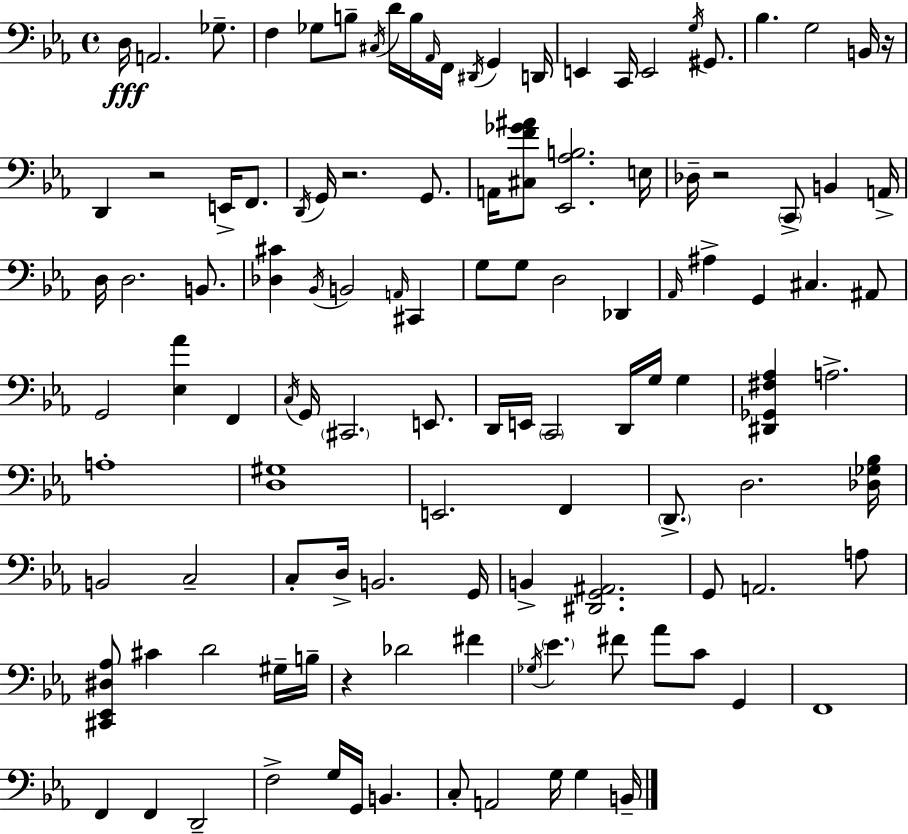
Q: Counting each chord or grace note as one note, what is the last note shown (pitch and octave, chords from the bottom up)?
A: B2